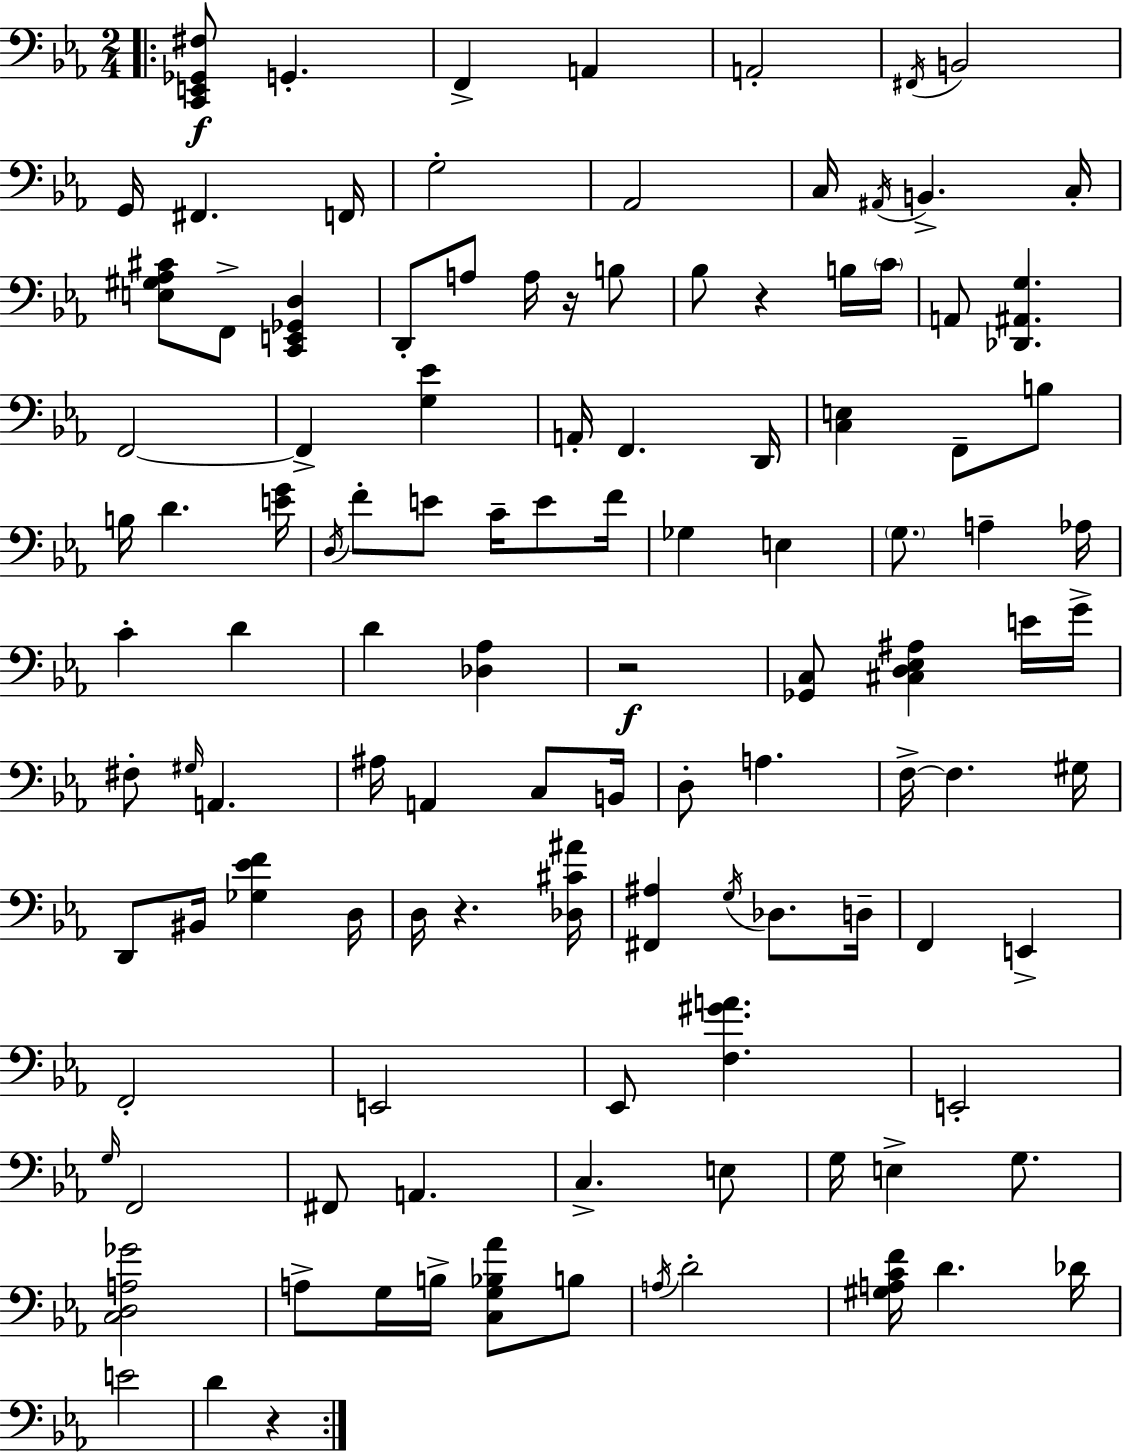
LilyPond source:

{
  \clef bass
  \numericTimeSignature
  \time 2/4
  \key ees \major
  \repeat volta 2 { \bar ".|:" <c, e, ges, fis>8\f g,4.-. | f,4-> a,4 | a,2-. | \acciaccatura { fis,16 } b,2 | \break g,16 fis,4. f,16 | g2-. | aes,2 | c16 \acciaccatura { ais,16 } b,4.-> c16-. | \break <e gis aes cis'>8 f,8-> <c, e, ges, d>4 | d,8-. a8 a16 r16 b8 | bes8 r4 b16 \parenthesize c'16 | a,8 <des, ais, g>4. | \break f,2~ | f,4-> <g ees'>4 | a,16-. f,4. d,16 | <c e>4 f,8-- b8 | \break b16 d'4. <e' g'>16 | \acciaccatura { d16 } f'8-. e'8 c'16-- e'8 f'16 | ges4 e4 | \parenthesize g8. a4-- aes16 | \break c'4-. d'4 | d'4 <des aes>4 | r2\f | <ges, c>8 <cis d ees ais>4 e'16 g'16-> | \break fis8-. \grace { gis16 } a,4. | ais16 a,4 c8 b,16 | d8-. a4. | f16->~ f4. gis16 | \break d,8 bis,16 <ges ees' f'>4 d16 | d16 r4. <des cis' ais'>16 | <fis, ais>4 \acciaccatura { g16 } des8. d16-- | f,4 e,4-> | \break f,2-. | e,2 | ees,8 <f gis' a'>4. | e,2-. | \break \grace { g16 } f,2 | fis,8 a,4. | c4.-> e8 | g16 e4-> g8. | \break <c d a ges'>2 | a8-> g16 b16-> <c g bes aes'>8 b8 | \acciaccatura { a16 } d'2-. | <gis a c' f'>16 d'4. des'16 | \break e'2 | d'4 r4 | }
}